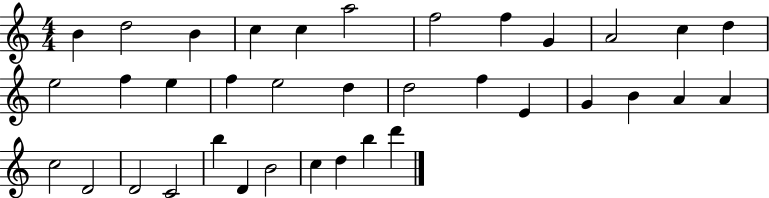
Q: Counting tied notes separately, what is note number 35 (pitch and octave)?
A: B5